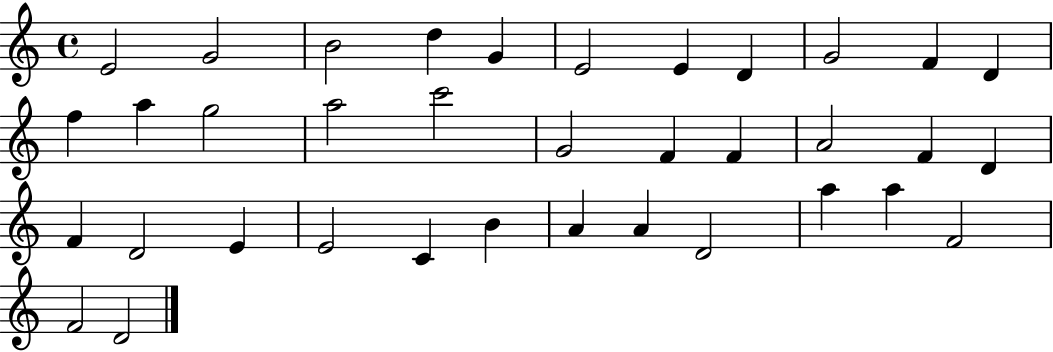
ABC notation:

X:1
T:
M:C
L:1/8
K:C
E4 G4 | B4 d2 G2 | E4 E2 D2 | G4 F2 D2 |
f2 a2 g4 | a4 c'4 | G4 F2 F2 | A4 F2 D2 |
F2 D4 E2 | E4 C2 B2 | A2 A2 D4 | a2 a2 F4 |
F4 D4 |]